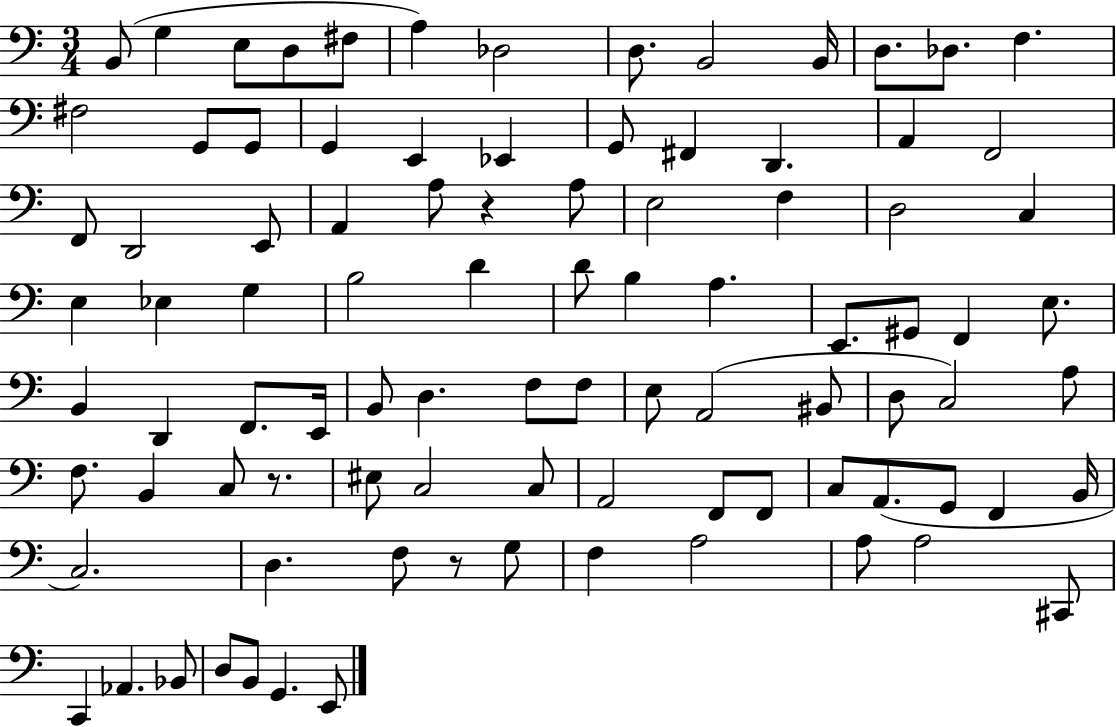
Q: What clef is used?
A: bass